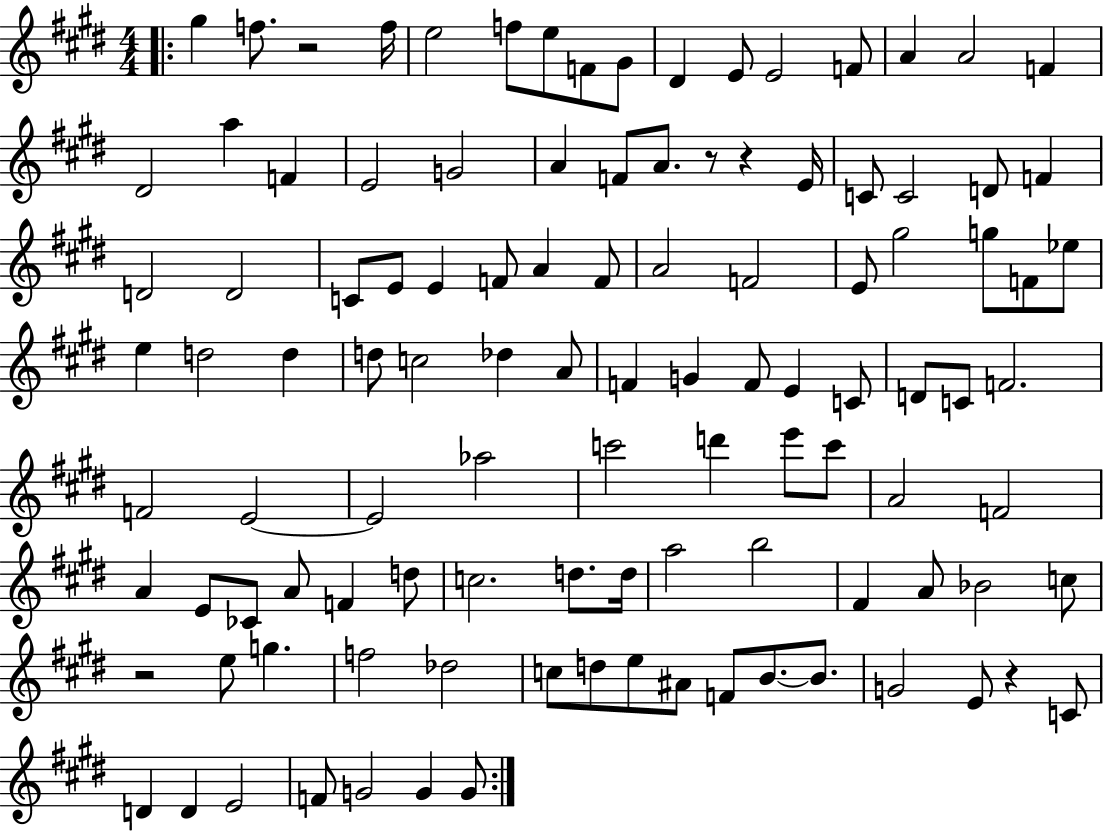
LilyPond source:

{
  \clef treble
  \numericTimeSignature
  \time 4/4
  \key e \major
  \repeat volta 2 { \bar ".|:" gis''4 f''8. r2 f''16 | e''2 f''8 e''8 f'8 gis'8 | dis'4 e'8 e'2 f'8 | a'4 a'2 f'4 | \break dis'2 a''4 f'4 | e'2 g'2 | a'4 f'8 a'8. r8 r4 e'16 | c'8 c'2 d'8 f'4 | \break d'2 d'2 | c'8 e'8 e'4 f'8 a'4 f'8 | a'2 f'2 | e'8 gis''2 g''8 f'8 ees''8 | \break e''4 d''2 d''4 | d''8 c''2 des''4 a'8 | f'4 g'4 f'8 e'4 c'8 | d'8 c'8 f'2. | \break f'2 e'2~ | e'2 aes''2 | c'''2 d'''4 e'''8 c'''8 | a'2 f'2 | \break a'4 e'8 ces'8 a'8 f'4 d''8 | c''2. d''8. d''16 | a''2 b''2 | fis'4 a'8 bes'2 c''8 | \break r2 e''8 g''4. | f''2 des''2 | c''8 d''8 e''8 ais'8 f'8 b'8.~ b'8. | g'2 e'8 r4 c'8 | \break d'4 d'4 e'2 | f'8 g'2 g'4 g'8 | }
}